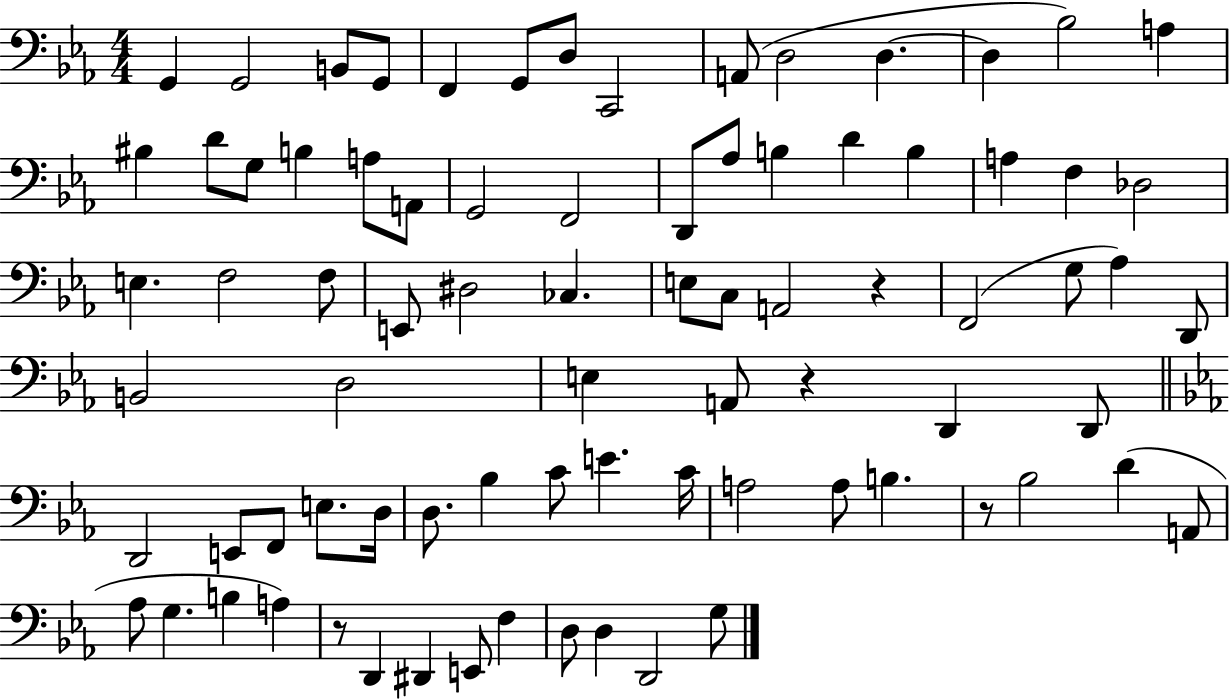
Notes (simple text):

G2/q G2/h B2/e G2/e F2/q G2/e D3/e C2/h A2/e D3/h D3/q. D3/q Bb3/h A3/q B#3/q D4/e G3/e B3/q A3/e A2/e G2/h F2/h D2/e Ab3/e B3/q D4/q B3/q A3/q F3/q Db3/h E3/q. F3/h F3/e E2/e D#3/h Cb3/q. E3/e C3/e A2/h R/q F2/h G3/e Ab3/q D2/e B2/h D3/h E3/q A2/e R/q D2/q D2/e D2/h E2/e F2/e E3/e. D3/s D3/e. Bb3/q C4/e E4/q. C4/s A3/h A3/e B3/q. R/e Bb3/h D4/q A2/e Ab3/e G3/q. B3/q A3/q R/e D2/q D#2/q E2/e F3/q D3/e D3/q D2/h G3/e